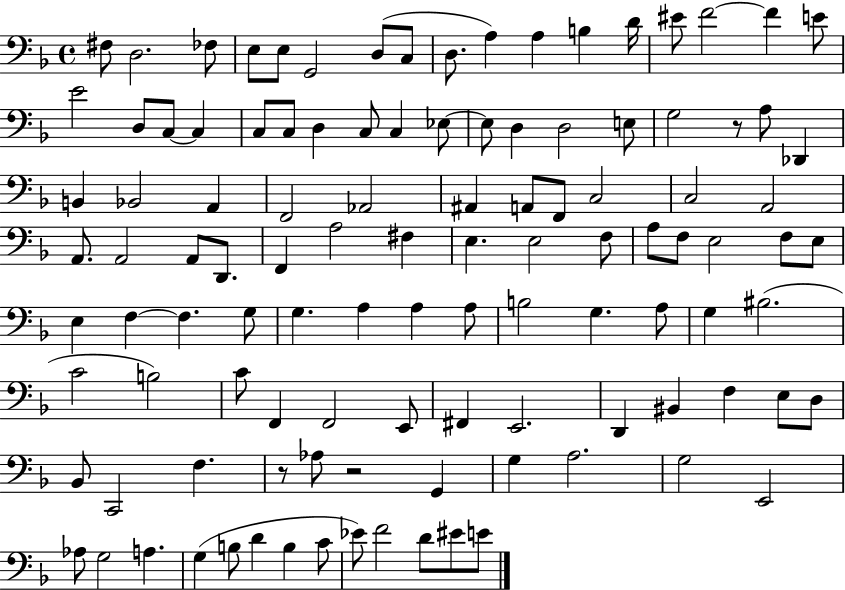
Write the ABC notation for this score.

X:1
T:
M:C
L:1/8
K:F clef=bass
^F, D,6 _F, | E, E, G,,4 (D, C, | D,3/2 A,2) A,2 =B,2 D/2 | ^E F4- F2 =E |
E4 D, C,- C,2 | C, C, D,2 C, C,2 _E,- | _E, D,2 D,4 =E, | G,4 z A, _D,,2 |
=B,,2 _B,,4 A,,2 | F,,4 _A,,4 | ^A,,2 =A,, F,, C,4 | C,4 A,,4 |
A,,3/2 A,,4 A,, D,,3/2 | F,,2 A,4 ^F,2 | E,3 E,4 F, | A, F, E,4 F, E, |
E,2 F,2- F,3 G, | G,3 A,2 A,2 A, | =B,4 G,3 A, | G,2 (^B,6 |
C4 =B,4) | C F,,2 F,,4 E,, | ^F,,2 E,,6 | D,,2 ^B,,2 F,2 E, D, |
B,, C,,4 F,3 | z _A, z4 G,,2 | G,2 A,6 | G,4 E,,4 |
_A, G,4 =A,3 | (G,2 =B, D2 =B,2 C | _E) F4 D ^E =E |]